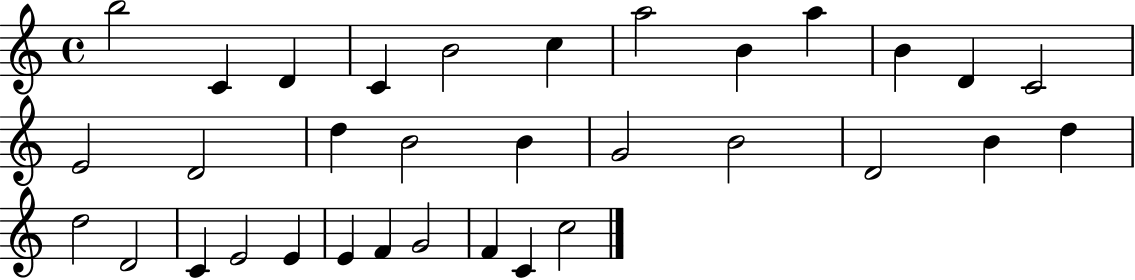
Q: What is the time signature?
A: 4/4